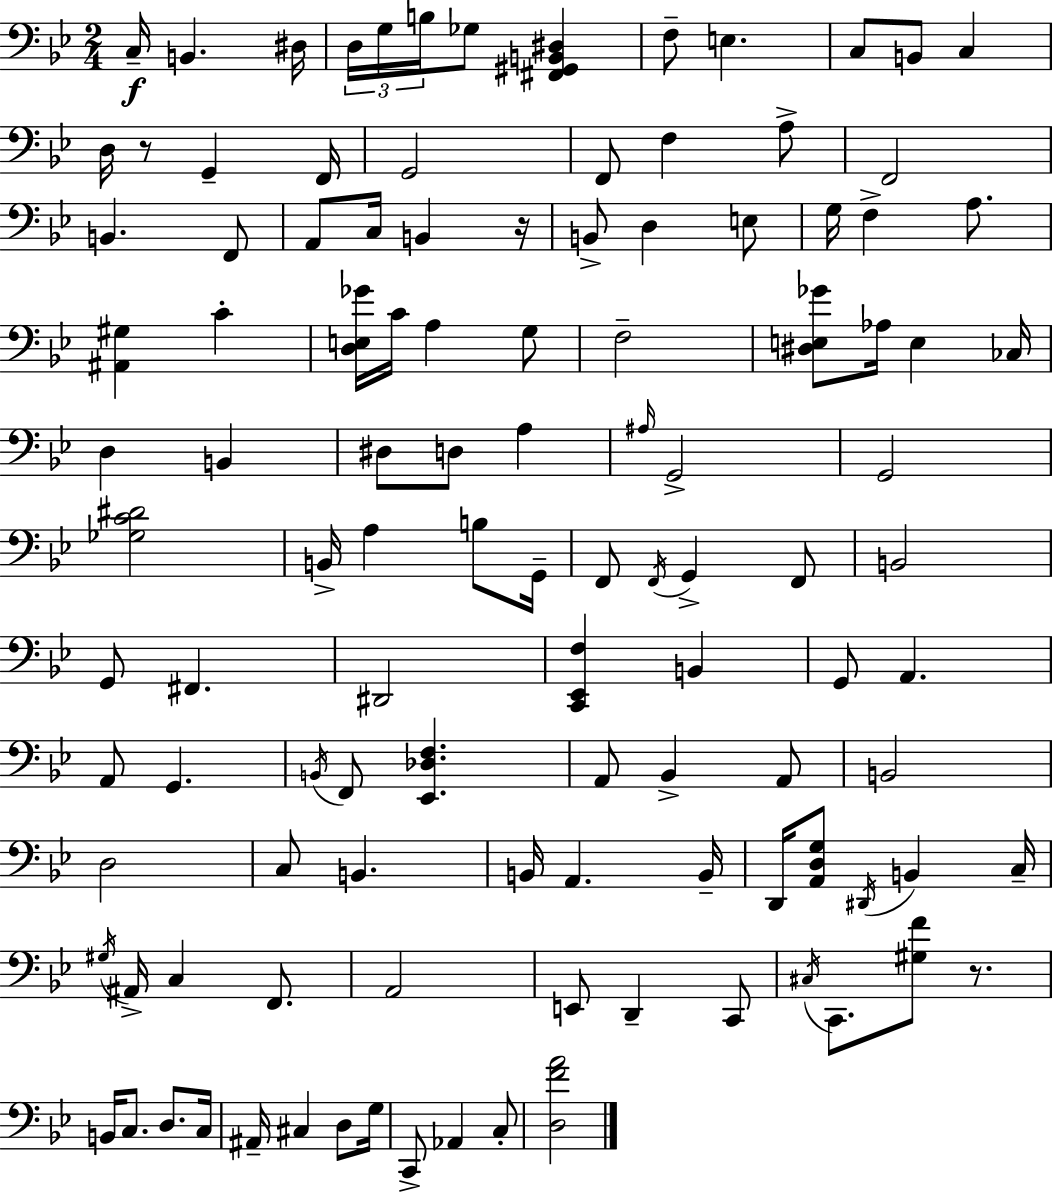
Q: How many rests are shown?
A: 3